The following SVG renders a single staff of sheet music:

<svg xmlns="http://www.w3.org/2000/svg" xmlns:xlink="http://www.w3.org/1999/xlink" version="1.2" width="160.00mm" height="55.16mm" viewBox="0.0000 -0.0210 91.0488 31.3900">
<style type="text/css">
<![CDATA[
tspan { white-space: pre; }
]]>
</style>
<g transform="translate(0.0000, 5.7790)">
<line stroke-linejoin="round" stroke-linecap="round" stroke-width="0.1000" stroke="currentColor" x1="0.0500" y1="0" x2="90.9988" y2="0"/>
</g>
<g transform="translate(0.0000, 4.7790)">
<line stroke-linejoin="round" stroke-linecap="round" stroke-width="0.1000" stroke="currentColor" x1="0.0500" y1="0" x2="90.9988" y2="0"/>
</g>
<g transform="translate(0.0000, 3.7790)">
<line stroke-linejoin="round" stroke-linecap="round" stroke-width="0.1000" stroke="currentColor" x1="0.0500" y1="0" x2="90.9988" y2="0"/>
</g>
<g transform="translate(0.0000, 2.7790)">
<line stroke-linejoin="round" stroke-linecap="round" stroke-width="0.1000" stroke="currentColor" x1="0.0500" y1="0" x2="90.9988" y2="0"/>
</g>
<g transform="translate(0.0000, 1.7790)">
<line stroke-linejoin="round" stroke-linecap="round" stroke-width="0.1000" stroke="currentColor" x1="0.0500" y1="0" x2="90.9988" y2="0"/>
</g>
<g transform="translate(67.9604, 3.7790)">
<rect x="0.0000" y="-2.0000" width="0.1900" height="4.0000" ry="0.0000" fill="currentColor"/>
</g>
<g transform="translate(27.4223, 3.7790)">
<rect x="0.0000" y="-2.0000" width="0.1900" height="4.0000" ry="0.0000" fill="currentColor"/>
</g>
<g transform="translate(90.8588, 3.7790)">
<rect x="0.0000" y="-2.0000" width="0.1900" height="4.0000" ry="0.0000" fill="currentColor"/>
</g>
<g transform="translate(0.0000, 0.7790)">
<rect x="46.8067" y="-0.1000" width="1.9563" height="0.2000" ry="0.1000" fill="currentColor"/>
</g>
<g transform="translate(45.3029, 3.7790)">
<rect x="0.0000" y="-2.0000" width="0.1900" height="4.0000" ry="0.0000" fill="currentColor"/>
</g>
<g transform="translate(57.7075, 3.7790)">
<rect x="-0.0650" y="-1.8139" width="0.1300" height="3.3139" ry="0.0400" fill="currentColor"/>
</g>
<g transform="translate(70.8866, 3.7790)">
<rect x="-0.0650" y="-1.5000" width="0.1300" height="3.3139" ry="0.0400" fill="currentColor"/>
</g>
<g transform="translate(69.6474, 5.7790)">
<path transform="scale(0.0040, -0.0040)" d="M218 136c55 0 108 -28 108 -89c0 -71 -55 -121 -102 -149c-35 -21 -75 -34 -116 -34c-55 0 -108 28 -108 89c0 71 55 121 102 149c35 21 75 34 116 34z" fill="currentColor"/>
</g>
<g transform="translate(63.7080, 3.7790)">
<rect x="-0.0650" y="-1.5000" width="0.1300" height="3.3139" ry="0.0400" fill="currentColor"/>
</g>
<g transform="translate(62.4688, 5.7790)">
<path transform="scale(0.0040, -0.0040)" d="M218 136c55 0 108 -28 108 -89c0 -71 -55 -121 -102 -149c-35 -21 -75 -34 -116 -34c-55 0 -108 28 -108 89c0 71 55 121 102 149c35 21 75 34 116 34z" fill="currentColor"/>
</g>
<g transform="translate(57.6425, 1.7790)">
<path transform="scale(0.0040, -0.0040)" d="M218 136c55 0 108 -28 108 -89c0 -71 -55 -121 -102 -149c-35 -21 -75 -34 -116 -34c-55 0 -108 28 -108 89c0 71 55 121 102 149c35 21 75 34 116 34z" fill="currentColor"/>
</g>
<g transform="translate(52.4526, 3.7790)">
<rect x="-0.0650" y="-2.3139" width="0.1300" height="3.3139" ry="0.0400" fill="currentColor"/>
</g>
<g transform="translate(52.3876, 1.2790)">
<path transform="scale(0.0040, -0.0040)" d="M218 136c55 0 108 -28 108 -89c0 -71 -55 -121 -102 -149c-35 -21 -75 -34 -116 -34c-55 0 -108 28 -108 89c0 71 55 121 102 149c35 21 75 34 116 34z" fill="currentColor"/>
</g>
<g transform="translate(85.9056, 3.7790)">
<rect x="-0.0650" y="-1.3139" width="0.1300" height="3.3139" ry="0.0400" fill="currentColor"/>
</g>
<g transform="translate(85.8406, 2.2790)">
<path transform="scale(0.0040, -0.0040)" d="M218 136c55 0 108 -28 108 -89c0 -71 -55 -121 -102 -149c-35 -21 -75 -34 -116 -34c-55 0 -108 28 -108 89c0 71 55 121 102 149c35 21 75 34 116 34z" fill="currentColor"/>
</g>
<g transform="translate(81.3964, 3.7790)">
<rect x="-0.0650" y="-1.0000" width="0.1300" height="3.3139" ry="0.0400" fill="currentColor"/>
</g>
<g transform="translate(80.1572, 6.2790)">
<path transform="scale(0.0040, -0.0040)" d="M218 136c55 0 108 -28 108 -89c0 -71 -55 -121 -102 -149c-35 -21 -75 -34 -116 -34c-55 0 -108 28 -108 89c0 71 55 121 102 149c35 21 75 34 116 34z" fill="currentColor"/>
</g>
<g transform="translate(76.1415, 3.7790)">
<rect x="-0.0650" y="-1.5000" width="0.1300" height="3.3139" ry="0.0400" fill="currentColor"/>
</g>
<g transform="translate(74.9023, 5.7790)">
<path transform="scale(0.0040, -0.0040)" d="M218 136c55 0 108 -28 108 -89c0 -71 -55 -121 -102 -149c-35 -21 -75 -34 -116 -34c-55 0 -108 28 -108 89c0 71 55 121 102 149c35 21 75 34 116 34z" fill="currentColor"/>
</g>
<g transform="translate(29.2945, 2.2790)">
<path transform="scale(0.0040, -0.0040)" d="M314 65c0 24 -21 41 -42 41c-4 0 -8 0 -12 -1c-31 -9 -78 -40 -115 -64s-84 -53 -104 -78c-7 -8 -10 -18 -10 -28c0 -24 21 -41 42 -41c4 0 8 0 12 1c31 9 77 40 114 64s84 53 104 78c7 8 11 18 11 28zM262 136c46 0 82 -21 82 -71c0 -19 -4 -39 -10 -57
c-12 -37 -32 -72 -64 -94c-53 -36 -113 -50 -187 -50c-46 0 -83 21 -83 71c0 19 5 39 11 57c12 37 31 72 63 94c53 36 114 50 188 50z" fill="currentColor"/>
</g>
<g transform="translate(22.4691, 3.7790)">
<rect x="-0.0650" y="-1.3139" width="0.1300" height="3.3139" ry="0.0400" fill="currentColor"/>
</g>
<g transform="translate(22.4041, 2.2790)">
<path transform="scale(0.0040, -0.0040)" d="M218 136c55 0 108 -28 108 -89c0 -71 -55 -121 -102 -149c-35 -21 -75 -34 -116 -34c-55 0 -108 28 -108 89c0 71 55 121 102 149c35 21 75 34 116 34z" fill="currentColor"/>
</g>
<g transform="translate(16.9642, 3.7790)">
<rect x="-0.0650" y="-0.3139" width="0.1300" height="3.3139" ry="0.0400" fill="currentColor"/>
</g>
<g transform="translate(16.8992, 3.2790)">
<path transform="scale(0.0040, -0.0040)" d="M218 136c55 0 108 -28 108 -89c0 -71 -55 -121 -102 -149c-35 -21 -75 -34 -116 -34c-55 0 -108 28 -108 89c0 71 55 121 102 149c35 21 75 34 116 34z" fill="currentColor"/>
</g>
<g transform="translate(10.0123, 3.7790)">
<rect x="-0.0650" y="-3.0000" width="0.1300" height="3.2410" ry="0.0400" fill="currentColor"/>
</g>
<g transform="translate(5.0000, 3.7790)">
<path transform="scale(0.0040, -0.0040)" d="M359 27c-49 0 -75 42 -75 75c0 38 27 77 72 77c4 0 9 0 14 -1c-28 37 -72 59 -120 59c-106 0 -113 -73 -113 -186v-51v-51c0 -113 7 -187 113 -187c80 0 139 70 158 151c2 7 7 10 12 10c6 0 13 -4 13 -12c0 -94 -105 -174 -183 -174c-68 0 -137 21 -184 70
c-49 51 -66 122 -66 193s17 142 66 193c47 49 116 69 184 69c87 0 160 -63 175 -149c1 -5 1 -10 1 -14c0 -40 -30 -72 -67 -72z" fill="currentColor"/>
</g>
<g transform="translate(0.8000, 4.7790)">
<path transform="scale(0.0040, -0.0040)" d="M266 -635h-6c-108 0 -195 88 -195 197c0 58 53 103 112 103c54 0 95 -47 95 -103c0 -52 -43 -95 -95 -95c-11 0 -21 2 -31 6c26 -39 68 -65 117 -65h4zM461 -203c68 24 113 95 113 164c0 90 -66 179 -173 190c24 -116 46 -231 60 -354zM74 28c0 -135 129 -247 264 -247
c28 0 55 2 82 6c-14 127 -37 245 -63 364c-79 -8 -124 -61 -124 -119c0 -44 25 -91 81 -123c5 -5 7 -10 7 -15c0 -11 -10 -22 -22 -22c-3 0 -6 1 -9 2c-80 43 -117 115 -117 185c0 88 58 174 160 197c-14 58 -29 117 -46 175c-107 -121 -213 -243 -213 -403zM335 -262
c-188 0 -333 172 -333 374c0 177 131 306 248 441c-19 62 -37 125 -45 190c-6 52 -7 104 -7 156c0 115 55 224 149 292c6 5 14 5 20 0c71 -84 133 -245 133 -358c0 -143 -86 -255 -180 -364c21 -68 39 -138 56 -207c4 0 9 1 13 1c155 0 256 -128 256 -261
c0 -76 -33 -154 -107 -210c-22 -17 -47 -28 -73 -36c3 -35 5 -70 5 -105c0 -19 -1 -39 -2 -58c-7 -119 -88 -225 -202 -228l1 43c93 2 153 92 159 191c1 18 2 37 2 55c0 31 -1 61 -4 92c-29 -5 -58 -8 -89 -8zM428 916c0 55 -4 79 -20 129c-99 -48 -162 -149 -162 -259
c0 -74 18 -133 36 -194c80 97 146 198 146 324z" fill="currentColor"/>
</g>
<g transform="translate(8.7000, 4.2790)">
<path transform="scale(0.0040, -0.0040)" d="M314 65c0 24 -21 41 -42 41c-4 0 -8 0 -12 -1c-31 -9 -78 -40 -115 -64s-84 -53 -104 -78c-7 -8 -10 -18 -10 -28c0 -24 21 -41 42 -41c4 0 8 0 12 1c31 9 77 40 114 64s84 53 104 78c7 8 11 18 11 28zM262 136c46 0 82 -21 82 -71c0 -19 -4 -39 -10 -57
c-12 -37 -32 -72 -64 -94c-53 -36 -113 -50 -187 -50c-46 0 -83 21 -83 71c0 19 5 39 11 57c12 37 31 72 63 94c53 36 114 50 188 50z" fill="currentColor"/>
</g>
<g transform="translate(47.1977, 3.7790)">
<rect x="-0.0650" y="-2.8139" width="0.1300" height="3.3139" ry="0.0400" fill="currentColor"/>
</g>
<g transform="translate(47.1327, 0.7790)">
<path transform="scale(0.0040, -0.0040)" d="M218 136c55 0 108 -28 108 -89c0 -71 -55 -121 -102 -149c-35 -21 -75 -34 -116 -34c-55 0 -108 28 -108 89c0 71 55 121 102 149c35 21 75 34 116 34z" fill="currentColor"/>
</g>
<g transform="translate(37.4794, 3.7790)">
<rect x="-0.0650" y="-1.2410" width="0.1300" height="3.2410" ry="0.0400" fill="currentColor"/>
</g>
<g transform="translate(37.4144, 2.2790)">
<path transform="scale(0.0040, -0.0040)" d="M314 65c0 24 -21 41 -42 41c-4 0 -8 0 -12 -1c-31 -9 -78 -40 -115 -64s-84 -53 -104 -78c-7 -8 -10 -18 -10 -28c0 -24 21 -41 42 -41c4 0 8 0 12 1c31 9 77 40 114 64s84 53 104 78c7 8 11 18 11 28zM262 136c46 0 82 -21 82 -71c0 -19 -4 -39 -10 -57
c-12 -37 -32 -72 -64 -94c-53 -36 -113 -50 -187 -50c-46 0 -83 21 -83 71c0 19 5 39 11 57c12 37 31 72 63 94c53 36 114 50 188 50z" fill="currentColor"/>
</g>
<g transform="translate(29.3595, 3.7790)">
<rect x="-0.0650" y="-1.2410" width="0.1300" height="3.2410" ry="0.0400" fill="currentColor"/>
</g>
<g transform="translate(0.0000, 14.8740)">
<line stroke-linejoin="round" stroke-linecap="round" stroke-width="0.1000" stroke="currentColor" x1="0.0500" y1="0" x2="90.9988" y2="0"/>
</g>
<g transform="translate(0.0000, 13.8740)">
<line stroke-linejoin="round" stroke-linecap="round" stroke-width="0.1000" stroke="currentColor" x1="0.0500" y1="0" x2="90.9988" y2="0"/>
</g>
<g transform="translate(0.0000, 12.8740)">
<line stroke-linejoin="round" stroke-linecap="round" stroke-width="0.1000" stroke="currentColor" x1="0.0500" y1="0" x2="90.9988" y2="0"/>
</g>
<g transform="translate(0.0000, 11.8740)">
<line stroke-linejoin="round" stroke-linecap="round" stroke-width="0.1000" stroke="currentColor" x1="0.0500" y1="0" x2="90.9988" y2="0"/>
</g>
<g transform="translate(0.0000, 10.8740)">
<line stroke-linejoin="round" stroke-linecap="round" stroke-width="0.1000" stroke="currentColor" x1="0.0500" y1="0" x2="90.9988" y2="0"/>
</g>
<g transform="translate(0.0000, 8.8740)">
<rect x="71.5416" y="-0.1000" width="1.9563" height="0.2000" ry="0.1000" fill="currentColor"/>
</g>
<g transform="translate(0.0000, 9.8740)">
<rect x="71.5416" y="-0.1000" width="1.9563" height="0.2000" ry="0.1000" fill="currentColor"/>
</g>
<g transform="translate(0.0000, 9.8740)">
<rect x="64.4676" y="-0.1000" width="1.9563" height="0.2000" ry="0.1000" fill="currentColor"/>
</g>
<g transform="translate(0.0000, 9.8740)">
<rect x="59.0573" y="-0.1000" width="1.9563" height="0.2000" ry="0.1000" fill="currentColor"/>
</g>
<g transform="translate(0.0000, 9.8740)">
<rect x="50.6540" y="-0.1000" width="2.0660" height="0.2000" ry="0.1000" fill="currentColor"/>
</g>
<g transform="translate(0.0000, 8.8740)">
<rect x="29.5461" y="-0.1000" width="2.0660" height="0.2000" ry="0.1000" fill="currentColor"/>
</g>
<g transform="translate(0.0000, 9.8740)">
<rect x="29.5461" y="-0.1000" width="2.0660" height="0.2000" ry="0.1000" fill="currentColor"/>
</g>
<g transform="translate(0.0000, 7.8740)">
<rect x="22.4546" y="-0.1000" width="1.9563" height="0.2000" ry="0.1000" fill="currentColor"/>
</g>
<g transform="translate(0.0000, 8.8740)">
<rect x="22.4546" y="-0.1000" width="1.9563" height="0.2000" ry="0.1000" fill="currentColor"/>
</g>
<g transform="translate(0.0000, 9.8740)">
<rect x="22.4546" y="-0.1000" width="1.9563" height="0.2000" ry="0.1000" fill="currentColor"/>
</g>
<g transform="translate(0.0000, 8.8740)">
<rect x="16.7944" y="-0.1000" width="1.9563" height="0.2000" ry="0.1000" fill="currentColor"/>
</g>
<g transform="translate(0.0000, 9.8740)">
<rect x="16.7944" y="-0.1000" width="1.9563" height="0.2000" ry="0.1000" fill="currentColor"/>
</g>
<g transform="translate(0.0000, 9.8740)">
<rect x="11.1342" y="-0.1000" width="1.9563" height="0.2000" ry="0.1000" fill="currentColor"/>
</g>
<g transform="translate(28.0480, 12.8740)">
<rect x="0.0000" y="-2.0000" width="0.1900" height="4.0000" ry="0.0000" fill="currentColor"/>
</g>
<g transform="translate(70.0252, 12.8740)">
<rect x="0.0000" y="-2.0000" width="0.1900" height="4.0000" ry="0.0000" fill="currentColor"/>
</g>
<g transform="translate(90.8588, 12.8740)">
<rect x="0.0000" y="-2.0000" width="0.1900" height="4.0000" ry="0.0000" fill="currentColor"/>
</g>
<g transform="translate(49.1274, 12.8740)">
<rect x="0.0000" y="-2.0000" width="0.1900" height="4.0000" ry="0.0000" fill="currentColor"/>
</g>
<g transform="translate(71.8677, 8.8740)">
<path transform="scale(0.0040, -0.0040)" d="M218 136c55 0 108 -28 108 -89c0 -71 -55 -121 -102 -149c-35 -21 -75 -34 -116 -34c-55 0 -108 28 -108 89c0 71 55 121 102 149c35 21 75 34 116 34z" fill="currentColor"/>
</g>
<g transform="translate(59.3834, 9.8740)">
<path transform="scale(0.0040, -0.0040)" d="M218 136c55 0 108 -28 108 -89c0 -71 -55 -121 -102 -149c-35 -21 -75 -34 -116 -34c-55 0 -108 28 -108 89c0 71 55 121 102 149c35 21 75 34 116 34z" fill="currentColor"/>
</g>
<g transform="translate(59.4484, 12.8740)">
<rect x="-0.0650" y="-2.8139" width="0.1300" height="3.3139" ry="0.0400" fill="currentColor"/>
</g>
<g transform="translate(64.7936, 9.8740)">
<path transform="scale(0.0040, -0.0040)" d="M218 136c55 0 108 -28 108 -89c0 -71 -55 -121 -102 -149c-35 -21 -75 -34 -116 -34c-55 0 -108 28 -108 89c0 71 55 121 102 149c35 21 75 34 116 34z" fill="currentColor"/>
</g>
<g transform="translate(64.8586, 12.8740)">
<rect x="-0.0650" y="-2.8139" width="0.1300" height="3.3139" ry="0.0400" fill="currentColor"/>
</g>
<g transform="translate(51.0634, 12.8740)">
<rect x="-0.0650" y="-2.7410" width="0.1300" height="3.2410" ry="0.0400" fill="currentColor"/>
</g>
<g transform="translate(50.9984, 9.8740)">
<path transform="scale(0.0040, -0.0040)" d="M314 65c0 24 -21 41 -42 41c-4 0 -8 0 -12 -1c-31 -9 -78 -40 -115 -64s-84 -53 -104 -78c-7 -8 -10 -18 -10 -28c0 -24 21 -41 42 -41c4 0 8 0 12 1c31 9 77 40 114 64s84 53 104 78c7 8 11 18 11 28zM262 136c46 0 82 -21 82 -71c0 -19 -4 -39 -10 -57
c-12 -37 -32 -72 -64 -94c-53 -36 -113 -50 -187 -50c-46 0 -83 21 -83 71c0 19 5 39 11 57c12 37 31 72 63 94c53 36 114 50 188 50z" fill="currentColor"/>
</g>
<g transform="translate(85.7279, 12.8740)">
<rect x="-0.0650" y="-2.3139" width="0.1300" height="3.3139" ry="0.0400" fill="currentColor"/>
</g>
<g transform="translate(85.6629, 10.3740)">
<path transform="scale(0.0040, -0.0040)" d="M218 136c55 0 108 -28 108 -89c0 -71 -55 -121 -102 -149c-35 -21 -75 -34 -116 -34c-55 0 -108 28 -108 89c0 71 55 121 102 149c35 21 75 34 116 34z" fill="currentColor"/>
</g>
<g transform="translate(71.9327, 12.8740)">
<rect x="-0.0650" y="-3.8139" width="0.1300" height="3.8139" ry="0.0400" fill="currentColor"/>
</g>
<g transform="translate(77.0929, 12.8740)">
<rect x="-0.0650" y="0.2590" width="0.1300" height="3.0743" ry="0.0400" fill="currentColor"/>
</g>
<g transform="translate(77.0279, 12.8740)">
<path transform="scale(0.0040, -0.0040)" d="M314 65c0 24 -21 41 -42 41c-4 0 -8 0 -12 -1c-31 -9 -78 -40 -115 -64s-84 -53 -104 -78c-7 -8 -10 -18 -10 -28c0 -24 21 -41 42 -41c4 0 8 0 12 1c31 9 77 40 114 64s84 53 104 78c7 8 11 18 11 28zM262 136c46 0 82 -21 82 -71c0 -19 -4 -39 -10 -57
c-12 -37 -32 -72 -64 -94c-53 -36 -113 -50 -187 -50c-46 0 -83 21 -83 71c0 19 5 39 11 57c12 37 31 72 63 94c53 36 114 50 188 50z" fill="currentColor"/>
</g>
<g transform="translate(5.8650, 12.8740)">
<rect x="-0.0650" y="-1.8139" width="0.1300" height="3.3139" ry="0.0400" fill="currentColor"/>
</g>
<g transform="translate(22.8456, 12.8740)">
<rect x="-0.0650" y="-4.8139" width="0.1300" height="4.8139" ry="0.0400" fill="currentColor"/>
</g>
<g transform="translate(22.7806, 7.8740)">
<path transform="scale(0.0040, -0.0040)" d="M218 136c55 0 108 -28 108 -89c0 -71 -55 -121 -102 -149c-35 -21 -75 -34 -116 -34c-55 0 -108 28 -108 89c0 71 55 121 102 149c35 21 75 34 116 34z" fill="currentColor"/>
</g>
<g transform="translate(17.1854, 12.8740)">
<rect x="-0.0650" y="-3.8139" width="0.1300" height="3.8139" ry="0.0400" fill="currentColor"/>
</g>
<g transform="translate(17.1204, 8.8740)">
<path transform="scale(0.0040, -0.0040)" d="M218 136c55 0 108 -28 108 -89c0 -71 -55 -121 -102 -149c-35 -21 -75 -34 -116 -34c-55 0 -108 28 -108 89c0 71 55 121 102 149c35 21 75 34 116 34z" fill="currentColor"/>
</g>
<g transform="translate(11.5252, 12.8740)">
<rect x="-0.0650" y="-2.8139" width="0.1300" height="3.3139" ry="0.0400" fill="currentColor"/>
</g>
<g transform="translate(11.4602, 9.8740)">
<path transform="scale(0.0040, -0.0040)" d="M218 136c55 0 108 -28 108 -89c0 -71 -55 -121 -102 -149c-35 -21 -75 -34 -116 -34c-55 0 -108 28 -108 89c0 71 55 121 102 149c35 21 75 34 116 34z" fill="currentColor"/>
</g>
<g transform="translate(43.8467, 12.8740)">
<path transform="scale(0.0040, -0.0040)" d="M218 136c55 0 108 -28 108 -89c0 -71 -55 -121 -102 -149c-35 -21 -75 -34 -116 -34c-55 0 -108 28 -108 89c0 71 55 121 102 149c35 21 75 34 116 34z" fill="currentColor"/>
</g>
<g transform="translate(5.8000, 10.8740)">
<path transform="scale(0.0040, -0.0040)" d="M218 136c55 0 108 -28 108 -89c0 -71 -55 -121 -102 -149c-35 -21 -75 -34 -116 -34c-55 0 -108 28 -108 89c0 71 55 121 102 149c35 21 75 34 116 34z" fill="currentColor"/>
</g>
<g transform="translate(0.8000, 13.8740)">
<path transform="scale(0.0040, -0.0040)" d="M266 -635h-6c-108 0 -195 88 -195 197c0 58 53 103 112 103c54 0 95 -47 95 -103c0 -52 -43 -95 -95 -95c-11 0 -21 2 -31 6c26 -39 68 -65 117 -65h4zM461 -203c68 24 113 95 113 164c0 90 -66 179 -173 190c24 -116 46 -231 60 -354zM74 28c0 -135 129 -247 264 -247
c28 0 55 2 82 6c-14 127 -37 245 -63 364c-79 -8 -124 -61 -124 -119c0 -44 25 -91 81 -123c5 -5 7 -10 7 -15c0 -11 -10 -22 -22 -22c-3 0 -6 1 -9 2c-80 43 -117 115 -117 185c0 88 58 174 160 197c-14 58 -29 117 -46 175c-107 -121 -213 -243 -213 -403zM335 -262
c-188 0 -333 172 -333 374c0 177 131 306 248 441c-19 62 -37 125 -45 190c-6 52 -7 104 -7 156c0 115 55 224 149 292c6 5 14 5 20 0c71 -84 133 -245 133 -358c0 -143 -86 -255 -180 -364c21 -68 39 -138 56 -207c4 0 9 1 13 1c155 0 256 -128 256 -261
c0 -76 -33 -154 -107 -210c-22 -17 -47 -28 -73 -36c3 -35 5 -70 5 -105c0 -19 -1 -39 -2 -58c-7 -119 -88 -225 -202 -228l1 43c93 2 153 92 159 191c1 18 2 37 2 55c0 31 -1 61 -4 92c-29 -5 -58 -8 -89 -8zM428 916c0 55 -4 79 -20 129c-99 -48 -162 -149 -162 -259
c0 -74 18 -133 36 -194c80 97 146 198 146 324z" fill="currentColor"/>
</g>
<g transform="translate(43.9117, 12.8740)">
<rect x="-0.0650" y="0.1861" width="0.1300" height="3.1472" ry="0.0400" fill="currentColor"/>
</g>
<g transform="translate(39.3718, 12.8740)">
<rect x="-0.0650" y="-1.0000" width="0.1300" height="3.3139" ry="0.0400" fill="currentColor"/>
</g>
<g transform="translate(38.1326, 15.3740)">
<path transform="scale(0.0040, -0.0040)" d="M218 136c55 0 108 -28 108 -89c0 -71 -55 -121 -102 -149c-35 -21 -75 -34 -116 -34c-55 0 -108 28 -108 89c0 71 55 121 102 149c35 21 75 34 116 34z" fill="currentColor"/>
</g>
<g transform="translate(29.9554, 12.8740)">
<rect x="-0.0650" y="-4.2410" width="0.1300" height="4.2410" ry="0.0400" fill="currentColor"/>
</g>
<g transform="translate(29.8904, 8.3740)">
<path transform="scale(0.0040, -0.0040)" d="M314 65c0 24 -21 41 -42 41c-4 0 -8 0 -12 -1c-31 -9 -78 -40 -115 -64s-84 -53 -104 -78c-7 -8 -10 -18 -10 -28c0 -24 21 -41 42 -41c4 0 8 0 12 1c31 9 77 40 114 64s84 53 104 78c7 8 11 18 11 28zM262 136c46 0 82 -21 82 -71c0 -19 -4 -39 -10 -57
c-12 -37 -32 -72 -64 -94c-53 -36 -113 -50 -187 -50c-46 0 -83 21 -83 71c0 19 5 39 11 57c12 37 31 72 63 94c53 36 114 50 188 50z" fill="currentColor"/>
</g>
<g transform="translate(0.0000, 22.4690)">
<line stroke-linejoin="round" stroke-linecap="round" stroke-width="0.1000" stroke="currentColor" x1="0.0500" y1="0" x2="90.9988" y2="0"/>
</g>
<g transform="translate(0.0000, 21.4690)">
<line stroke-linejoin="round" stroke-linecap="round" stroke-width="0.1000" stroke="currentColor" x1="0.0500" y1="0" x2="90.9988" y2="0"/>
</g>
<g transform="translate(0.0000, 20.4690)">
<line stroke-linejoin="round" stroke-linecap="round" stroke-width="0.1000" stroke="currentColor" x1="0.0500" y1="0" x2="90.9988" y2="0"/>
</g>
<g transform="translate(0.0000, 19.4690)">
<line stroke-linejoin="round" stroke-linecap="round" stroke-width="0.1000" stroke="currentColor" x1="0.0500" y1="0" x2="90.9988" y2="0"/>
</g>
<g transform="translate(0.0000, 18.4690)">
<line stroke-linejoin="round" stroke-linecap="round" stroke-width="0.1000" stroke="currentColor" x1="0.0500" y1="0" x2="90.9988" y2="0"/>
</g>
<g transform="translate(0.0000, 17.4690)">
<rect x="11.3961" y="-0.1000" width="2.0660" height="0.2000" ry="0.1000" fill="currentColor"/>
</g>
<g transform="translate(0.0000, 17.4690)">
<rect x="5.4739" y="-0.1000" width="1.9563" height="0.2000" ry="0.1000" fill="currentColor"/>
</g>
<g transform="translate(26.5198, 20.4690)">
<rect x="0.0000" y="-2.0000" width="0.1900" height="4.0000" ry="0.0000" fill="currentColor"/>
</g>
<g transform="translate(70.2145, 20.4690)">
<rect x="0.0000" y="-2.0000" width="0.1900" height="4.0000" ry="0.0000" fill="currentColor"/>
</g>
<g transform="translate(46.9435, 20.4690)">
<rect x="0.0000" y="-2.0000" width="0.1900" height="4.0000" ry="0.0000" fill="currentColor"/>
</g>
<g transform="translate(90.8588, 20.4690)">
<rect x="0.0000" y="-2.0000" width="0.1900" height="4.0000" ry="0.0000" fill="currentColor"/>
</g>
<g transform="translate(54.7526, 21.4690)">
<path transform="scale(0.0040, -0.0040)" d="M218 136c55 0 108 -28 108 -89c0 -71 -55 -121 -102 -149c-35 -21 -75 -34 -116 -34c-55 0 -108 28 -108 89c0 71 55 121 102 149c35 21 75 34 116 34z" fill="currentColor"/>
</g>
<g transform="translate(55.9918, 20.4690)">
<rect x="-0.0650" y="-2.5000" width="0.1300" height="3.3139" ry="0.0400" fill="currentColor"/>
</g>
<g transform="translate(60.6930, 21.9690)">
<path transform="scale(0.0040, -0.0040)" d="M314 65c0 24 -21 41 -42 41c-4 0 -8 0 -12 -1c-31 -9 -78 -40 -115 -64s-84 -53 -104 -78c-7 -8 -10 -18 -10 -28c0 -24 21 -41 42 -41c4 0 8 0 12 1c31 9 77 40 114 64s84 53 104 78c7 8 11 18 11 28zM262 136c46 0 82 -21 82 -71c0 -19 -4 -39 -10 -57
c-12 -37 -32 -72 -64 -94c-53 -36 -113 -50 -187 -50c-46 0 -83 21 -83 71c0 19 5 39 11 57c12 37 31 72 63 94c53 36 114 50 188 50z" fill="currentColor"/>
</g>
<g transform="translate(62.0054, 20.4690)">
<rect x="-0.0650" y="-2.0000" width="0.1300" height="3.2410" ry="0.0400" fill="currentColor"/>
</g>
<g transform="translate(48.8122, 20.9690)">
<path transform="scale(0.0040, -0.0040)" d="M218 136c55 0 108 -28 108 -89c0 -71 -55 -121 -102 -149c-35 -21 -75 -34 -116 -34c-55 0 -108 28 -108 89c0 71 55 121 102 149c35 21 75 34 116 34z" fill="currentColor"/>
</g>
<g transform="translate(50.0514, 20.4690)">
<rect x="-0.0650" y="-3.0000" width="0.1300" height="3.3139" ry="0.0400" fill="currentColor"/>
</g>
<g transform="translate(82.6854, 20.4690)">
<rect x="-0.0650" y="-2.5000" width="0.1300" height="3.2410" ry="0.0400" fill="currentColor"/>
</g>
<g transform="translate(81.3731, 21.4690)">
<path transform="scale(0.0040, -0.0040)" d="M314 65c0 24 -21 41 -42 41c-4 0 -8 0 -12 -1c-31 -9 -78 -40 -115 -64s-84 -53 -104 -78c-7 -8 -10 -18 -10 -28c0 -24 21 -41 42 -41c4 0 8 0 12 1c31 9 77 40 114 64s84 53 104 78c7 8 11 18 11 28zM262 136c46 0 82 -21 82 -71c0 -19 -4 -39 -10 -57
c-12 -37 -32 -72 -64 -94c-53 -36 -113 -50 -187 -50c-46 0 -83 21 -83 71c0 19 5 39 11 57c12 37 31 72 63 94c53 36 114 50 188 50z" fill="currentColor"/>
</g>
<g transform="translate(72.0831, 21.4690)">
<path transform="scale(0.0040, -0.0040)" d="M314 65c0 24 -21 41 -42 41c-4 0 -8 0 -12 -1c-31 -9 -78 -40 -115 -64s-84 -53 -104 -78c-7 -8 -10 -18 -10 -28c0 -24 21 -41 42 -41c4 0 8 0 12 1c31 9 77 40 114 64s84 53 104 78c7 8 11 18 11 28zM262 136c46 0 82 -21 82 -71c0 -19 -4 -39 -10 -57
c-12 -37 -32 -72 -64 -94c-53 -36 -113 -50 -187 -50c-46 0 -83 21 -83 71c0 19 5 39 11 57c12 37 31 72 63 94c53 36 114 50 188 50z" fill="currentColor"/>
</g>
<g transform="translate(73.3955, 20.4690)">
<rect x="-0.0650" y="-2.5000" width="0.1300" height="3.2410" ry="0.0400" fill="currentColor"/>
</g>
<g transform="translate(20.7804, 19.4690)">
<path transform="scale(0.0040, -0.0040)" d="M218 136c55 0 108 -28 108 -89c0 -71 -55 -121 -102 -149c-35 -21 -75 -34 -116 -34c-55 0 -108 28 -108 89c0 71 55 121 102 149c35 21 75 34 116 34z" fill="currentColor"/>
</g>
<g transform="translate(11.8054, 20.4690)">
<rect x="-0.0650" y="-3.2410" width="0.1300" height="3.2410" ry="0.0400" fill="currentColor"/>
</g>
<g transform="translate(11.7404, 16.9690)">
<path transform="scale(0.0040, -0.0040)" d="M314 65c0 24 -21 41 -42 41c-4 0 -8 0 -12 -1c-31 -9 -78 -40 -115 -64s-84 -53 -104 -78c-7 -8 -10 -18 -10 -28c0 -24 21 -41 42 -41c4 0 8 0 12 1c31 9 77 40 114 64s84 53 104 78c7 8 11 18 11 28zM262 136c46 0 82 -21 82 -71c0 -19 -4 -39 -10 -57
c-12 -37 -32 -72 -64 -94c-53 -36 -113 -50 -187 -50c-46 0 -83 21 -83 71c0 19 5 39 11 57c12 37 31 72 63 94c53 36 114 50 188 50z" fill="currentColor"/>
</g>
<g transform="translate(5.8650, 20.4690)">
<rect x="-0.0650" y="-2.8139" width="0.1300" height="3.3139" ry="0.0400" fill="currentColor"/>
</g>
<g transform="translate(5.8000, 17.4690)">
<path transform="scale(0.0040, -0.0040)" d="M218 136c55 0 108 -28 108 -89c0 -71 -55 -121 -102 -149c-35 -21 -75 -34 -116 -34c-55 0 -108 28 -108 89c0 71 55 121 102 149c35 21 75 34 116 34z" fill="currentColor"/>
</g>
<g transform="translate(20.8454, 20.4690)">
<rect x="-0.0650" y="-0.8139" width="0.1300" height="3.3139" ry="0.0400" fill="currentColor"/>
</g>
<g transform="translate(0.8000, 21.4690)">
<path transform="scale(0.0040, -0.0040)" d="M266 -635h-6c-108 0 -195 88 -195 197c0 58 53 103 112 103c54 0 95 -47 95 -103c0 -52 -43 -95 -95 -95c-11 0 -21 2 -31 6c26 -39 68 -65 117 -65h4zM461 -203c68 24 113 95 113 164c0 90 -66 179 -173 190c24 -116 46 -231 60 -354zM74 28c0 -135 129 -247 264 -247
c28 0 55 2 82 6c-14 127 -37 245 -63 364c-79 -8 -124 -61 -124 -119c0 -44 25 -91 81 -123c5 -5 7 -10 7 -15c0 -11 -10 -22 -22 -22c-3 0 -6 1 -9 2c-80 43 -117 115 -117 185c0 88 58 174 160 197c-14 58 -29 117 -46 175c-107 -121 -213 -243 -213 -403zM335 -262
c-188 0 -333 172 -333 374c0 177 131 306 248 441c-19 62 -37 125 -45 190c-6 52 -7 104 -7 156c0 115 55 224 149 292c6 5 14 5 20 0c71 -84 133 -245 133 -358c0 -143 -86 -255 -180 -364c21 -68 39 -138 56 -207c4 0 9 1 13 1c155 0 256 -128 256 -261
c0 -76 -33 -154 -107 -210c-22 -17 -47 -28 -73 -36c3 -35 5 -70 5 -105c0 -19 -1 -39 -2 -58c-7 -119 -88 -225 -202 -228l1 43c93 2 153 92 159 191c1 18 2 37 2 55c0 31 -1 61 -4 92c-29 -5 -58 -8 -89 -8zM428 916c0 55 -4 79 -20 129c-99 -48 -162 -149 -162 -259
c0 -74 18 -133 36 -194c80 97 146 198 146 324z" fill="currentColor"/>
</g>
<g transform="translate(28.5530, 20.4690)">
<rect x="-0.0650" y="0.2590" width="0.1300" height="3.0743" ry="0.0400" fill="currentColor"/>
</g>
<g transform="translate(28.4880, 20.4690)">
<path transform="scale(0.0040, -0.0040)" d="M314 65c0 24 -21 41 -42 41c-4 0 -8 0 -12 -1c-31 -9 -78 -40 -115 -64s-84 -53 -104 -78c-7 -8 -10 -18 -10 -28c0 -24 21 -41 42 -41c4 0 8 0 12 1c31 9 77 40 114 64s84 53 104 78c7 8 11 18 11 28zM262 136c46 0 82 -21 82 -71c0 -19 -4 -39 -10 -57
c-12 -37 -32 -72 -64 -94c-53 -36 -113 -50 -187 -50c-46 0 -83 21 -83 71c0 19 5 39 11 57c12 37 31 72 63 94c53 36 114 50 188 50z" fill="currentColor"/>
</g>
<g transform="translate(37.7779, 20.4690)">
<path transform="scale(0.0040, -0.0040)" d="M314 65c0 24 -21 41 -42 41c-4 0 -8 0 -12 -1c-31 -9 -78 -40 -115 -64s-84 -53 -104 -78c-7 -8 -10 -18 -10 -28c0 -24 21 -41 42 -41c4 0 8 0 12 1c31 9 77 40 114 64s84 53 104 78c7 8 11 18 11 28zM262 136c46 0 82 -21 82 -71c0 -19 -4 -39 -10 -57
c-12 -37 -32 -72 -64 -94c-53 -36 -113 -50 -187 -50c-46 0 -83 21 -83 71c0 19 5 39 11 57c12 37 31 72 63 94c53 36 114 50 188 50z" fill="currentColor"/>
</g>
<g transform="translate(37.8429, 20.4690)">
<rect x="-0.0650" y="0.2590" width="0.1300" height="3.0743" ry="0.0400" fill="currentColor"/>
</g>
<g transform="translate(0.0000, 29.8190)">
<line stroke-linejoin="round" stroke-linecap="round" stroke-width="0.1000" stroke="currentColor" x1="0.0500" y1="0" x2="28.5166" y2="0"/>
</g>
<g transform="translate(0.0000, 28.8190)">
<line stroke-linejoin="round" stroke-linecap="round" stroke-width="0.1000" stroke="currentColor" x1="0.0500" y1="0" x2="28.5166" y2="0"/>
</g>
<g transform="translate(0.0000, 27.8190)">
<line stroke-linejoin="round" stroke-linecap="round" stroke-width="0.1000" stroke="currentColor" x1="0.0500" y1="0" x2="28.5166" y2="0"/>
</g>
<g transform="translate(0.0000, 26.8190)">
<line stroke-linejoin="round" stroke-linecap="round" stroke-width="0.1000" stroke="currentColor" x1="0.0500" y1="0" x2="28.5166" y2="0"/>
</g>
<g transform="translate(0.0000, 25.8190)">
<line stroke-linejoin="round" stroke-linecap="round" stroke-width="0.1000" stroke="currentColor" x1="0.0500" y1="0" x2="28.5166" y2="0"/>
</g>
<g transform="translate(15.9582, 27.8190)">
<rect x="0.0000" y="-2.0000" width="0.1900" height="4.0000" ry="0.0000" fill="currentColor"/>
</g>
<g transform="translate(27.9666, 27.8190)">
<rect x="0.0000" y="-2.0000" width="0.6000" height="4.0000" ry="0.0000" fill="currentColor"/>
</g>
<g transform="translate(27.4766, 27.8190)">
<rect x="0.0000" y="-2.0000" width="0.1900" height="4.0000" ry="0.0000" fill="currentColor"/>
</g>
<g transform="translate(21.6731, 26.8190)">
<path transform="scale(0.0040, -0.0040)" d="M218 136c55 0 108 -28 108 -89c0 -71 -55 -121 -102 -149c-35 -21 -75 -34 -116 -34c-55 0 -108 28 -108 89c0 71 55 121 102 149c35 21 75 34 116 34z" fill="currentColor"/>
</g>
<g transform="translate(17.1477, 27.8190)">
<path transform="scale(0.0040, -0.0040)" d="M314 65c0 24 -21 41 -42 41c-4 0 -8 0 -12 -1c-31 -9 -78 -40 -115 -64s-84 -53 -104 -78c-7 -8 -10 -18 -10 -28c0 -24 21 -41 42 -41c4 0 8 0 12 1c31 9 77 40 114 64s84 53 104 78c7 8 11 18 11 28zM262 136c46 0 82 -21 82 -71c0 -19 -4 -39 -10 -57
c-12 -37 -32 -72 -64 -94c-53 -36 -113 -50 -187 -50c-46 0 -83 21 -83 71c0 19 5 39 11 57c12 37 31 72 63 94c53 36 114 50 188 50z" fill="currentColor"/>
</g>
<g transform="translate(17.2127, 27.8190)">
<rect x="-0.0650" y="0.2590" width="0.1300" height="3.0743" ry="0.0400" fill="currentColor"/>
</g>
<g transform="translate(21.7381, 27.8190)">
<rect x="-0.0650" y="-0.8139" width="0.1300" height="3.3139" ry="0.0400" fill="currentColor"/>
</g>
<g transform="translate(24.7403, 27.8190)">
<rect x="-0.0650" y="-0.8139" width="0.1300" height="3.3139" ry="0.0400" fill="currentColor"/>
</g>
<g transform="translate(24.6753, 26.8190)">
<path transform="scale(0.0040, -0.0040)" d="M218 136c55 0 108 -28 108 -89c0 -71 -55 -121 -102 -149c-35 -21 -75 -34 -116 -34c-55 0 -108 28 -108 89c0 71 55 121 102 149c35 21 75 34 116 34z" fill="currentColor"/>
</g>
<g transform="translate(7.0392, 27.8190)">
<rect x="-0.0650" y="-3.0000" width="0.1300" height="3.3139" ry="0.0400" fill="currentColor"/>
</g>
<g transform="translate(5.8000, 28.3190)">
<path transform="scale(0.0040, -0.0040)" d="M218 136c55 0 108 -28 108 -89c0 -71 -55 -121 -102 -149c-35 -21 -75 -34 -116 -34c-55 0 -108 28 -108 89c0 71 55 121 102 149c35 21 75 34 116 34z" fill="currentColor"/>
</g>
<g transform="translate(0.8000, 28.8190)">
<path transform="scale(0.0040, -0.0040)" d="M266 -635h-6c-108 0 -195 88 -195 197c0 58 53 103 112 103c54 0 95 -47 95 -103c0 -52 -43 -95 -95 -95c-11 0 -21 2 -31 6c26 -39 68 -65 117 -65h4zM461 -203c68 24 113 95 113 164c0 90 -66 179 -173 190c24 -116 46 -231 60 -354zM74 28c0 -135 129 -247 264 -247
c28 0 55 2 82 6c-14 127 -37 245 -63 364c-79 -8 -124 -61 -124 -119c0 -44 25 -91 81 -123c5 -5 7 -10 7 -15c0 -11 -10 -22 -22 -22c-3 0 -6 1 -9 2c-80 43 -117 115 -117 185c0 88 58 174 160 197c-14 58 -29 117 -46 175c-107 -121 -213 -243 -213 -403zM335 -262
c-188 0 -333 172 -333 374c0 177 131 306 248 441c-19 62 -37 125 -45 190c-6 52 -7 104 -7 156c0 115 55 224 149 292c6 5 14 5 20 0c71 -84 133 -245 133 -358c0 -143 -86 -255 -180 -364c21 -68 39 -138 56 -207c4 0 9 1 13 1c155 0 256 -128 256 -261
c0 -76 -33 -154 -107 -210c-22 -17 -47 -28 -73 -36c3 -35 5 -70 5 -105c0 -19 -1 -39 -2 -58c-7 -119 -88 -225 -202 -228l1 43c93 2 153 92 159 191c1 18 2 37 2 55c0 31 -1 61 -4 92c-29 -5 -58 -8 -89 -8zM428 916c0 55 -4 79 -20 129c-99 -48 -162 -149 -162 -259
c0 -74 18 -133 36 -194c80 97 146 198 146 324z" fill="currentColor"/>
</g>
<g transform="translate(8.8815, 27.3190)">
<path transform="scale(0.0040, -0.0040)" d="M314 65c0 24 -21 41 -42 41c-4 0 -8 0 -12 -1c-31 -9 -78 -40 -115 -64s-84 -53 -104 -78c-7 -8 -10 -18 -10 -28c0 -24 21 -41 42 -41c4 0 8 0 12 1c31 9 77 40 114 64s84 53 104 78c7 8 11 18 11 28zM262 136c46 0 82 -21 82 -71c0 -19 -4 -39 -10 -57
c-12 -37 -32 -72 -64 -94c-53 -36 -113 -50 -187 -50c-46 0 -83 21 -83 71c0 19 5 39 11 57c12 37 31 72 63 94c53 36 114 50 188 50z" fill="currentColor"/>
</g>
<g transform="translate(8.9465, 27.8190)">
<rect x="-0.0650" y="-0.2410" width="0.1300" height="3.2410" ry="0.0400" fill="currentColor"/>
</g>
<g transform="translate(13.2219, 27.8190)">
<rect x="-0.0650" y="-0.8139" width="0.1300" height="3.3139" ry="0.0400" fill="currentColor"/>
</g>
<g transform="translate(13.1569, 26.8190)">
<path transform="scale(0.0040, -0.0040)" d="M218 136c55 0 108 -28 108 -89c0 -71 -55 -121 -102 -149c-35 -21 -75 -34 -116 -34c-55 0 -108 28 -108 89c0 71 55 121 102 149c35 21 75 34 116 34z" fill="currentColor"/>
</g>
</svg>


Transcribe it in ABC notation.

X:1
T:
M:C
L:1/8
K:C
A4 c2 e2 | e4 e4 | a2 g2 f2 E2 | E2 E2 D2 e2 |
f2 a2 c'2 e'2 | d'4 D2 B2 | a4 a2 a2 | c'2 B4 g2 |
a2 b4 d2 | B4 B4 | A2 G2 F4 | G4 G4 |
A2 c4 d2 | B4 d2 d2 |]